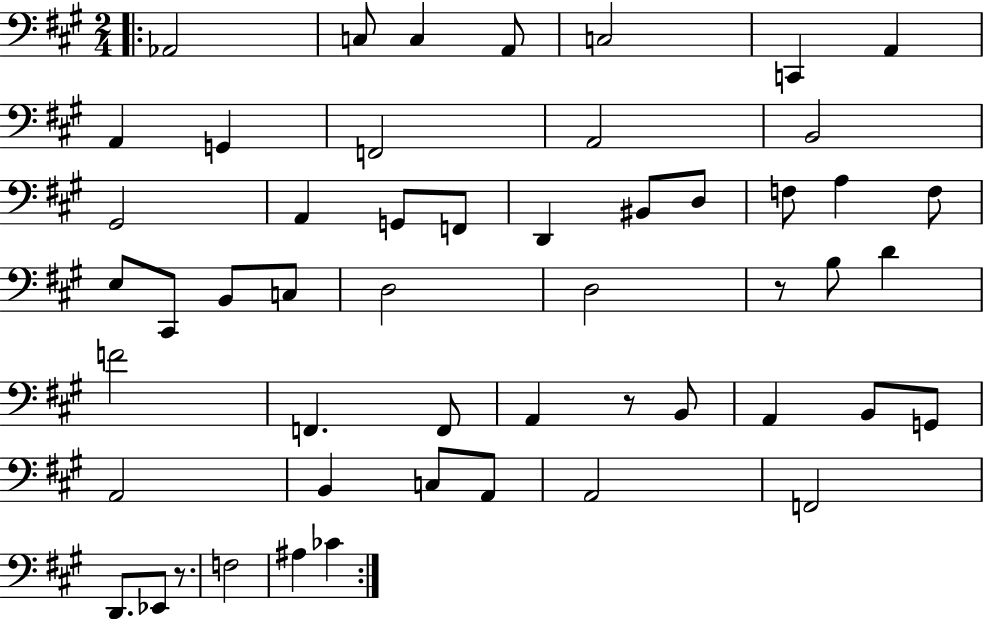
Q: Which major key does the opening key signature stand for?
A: A major